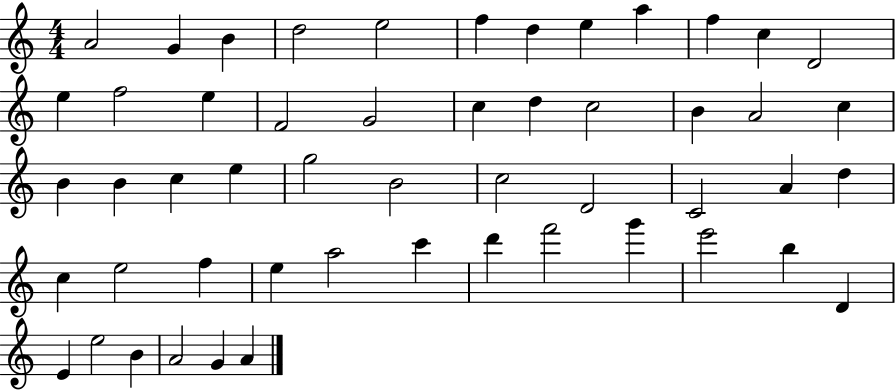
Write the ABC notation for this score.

X:1
T:
M:4/4
L:1/8
K:C
A4 G2 B2 | d4 e4 | f2 d2 e2 a2 | f2 c2 D4 |
e2 f4 e2 | F4 G4 | c2 d2 c4 | B2 A4 c2 |
B2 B2 c2 e2 | g4 B4 | c4 D4 | C4 A2 d2 |
c2 e4 f2 | e2 a4 c'2 | d'2 f'4 g'2 | e'4 b2 D2 |
E2 e4 B2 | A4 G2 A2 |]